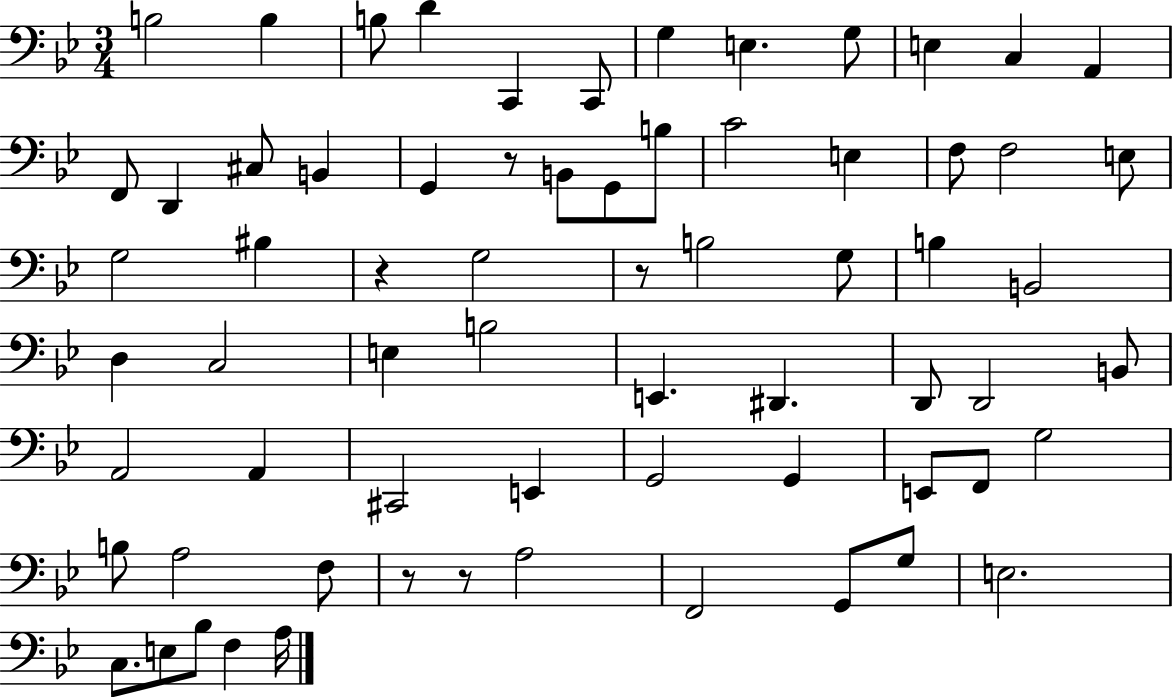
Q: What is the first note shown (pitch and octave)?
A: B3